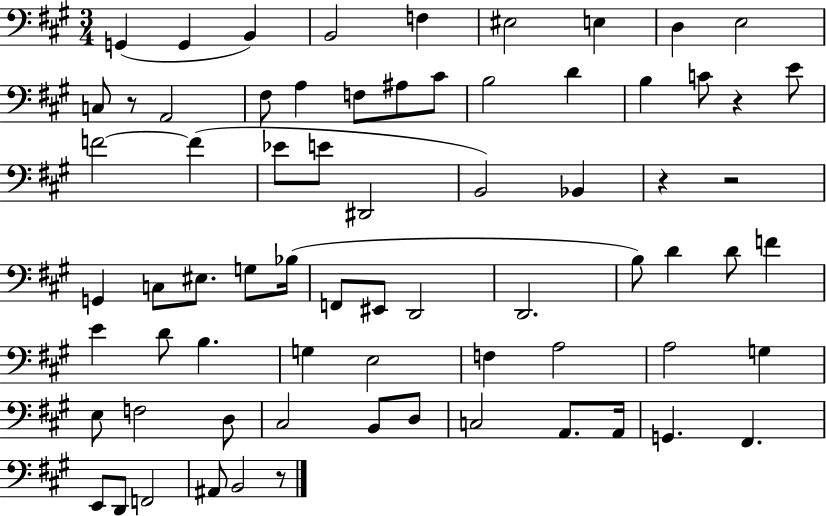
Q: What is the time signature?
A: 3/4